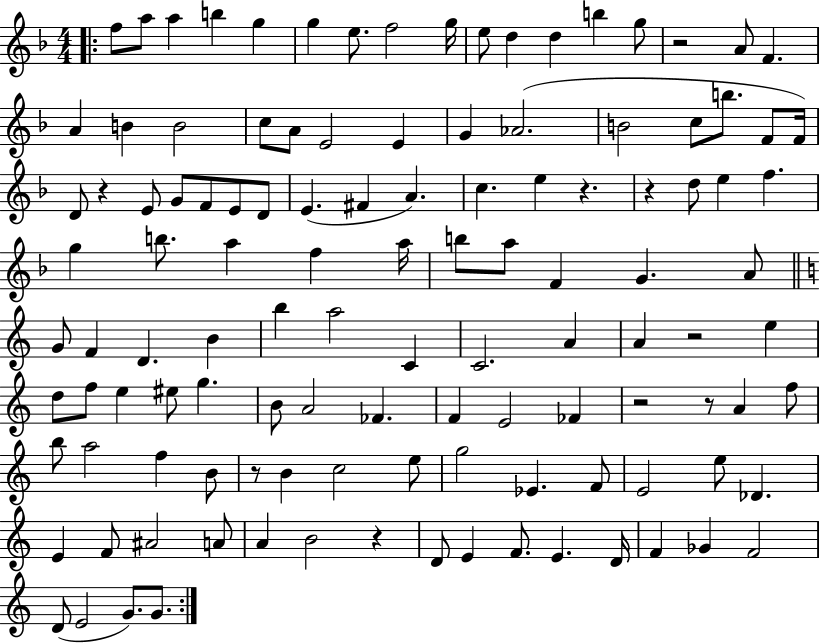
{
  \clef treble
  \numericTimeSignature
  \time 4/4
  \key f \major
  \repeat volta 2 { \bar ".|:" f''8 a''8 a''4 b''4 g''4 | g''4 e''8. f''2 g''16 | e''8 d''4 d''4 b''4 g''8 | r2 a'8 f'4. | \break a'4 b'4 b'2 | c''8 a'8 e'2 e'4 | g'4 aes'2.( | b'2 c''8 b''8. f'8 f'16) | \break d'8 r4 e'8 g'8 f'8 e'8 d'8 | e'4.( fis'4 a'4.) | c''4. e''4 r4. | r4 d''8 e''4 f''4. | \break g''4 b''8. a''4 f''4 a''16 | b''8 a''8 f'4 g'4. a'8 | \bar "||" \break \key a \minor g'8 f'4 d'4. b'4 | b''4 a''2 c'4 | c'2. a'4 | a'4 r2 e''4 | \break d''8 f''8 e''4 eis''8 g''4. | b'8 a'2 fes'4. | f'4 e'2 fes'4 | r2 r8 a'4 f''8 | \break b''8 a''2 f''4 b'8 | r8 b'4 c''2 e''8 | g''2 ees'4. f'8 | e'2 e''8 des'4. | \break e'4 f'8 ais'2 a'8 | a'4 b'2 r4 | d'8 e'4 f'8. e'4. d'16 | f'4 ges'4 f'2 | \break d'8( e'2 g'8.) g'8. | }
}